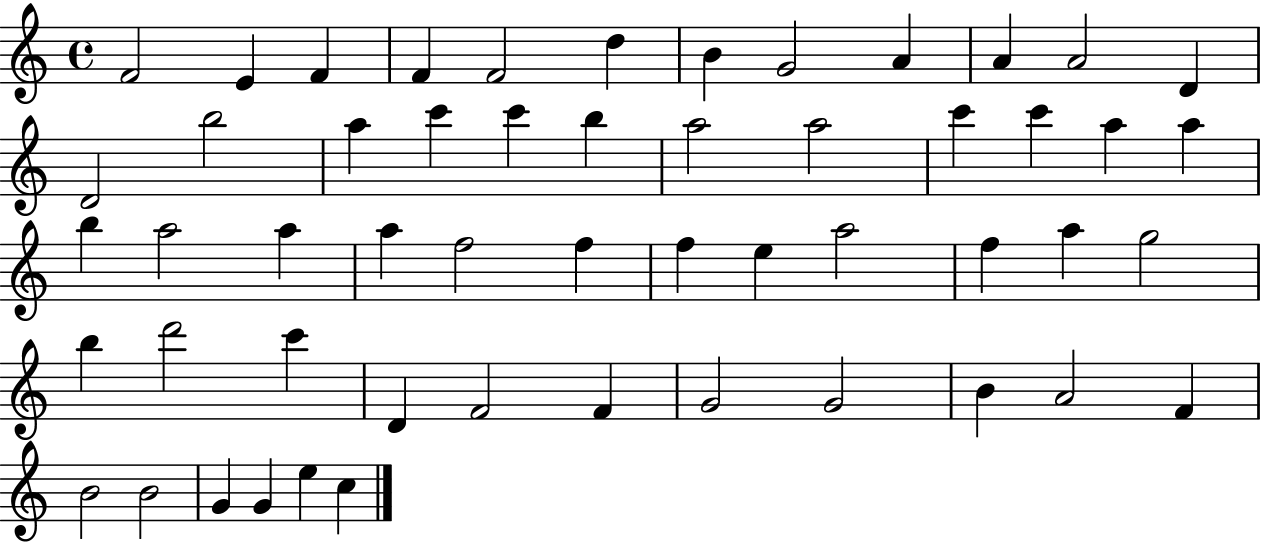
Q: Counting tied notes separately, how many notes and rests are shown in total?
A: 53